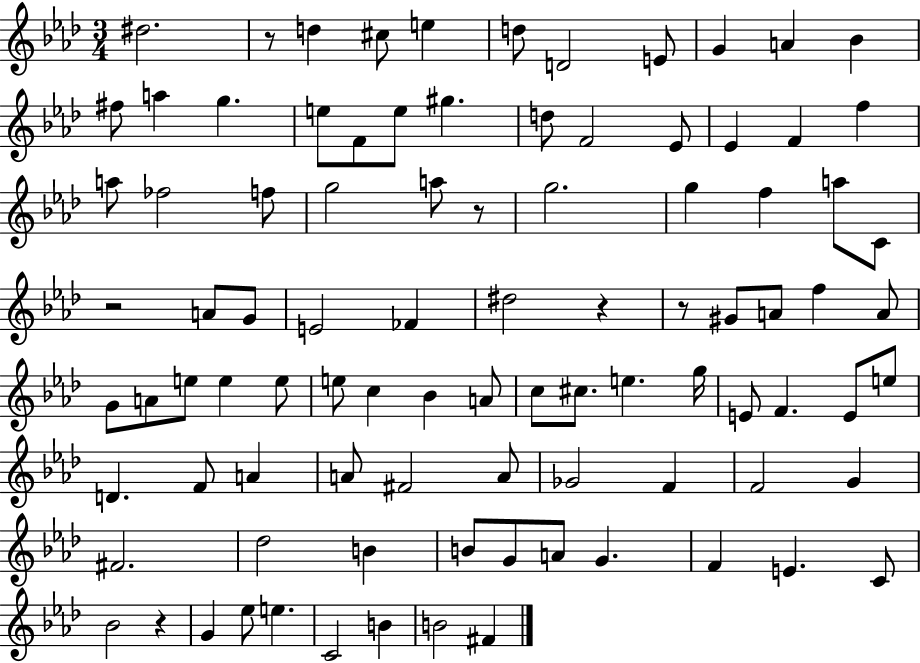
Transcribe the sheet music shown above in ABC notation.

X:1
T:
M:3/4
L:1/8
K:Ab
^d6 | z =d2 ^c =e2 | =d =D4 =E | G2 =A2 B2 |
^f =a2 g3 | =e F =e ^g3 | =d F4 E | E2 F2 f2 |
=a _f4 =f | g4 =a z | g6 | g2 f2 =a C |
z4 =A G | =E4 _F2 | ^d4 z2 | z ^G =A f2 =A |
G =A =e =e2 =e | =e c2 B2 =A | c ^c3/2 =e3 g/2 | =E F3 =E =e |
=D3 F =A2 | =A ^F4 =A | _G4 F2 | F4 G2 |
^F6 | d4 =B2 | =B G =A G3 | F2 =E3 C |
B4 z2 | G2 e =e3 | C4 =B2 | =B4 ^F2 |]